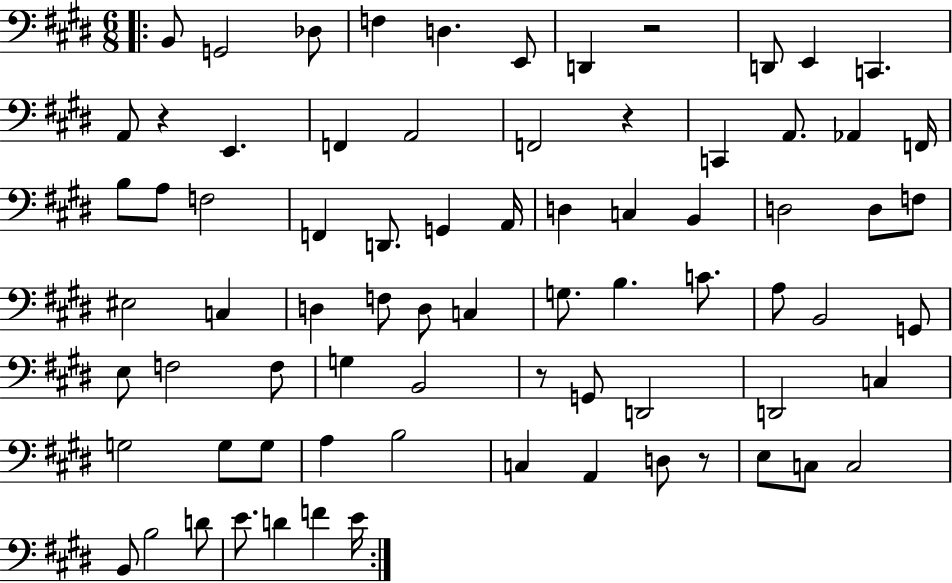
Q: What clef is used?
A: bass